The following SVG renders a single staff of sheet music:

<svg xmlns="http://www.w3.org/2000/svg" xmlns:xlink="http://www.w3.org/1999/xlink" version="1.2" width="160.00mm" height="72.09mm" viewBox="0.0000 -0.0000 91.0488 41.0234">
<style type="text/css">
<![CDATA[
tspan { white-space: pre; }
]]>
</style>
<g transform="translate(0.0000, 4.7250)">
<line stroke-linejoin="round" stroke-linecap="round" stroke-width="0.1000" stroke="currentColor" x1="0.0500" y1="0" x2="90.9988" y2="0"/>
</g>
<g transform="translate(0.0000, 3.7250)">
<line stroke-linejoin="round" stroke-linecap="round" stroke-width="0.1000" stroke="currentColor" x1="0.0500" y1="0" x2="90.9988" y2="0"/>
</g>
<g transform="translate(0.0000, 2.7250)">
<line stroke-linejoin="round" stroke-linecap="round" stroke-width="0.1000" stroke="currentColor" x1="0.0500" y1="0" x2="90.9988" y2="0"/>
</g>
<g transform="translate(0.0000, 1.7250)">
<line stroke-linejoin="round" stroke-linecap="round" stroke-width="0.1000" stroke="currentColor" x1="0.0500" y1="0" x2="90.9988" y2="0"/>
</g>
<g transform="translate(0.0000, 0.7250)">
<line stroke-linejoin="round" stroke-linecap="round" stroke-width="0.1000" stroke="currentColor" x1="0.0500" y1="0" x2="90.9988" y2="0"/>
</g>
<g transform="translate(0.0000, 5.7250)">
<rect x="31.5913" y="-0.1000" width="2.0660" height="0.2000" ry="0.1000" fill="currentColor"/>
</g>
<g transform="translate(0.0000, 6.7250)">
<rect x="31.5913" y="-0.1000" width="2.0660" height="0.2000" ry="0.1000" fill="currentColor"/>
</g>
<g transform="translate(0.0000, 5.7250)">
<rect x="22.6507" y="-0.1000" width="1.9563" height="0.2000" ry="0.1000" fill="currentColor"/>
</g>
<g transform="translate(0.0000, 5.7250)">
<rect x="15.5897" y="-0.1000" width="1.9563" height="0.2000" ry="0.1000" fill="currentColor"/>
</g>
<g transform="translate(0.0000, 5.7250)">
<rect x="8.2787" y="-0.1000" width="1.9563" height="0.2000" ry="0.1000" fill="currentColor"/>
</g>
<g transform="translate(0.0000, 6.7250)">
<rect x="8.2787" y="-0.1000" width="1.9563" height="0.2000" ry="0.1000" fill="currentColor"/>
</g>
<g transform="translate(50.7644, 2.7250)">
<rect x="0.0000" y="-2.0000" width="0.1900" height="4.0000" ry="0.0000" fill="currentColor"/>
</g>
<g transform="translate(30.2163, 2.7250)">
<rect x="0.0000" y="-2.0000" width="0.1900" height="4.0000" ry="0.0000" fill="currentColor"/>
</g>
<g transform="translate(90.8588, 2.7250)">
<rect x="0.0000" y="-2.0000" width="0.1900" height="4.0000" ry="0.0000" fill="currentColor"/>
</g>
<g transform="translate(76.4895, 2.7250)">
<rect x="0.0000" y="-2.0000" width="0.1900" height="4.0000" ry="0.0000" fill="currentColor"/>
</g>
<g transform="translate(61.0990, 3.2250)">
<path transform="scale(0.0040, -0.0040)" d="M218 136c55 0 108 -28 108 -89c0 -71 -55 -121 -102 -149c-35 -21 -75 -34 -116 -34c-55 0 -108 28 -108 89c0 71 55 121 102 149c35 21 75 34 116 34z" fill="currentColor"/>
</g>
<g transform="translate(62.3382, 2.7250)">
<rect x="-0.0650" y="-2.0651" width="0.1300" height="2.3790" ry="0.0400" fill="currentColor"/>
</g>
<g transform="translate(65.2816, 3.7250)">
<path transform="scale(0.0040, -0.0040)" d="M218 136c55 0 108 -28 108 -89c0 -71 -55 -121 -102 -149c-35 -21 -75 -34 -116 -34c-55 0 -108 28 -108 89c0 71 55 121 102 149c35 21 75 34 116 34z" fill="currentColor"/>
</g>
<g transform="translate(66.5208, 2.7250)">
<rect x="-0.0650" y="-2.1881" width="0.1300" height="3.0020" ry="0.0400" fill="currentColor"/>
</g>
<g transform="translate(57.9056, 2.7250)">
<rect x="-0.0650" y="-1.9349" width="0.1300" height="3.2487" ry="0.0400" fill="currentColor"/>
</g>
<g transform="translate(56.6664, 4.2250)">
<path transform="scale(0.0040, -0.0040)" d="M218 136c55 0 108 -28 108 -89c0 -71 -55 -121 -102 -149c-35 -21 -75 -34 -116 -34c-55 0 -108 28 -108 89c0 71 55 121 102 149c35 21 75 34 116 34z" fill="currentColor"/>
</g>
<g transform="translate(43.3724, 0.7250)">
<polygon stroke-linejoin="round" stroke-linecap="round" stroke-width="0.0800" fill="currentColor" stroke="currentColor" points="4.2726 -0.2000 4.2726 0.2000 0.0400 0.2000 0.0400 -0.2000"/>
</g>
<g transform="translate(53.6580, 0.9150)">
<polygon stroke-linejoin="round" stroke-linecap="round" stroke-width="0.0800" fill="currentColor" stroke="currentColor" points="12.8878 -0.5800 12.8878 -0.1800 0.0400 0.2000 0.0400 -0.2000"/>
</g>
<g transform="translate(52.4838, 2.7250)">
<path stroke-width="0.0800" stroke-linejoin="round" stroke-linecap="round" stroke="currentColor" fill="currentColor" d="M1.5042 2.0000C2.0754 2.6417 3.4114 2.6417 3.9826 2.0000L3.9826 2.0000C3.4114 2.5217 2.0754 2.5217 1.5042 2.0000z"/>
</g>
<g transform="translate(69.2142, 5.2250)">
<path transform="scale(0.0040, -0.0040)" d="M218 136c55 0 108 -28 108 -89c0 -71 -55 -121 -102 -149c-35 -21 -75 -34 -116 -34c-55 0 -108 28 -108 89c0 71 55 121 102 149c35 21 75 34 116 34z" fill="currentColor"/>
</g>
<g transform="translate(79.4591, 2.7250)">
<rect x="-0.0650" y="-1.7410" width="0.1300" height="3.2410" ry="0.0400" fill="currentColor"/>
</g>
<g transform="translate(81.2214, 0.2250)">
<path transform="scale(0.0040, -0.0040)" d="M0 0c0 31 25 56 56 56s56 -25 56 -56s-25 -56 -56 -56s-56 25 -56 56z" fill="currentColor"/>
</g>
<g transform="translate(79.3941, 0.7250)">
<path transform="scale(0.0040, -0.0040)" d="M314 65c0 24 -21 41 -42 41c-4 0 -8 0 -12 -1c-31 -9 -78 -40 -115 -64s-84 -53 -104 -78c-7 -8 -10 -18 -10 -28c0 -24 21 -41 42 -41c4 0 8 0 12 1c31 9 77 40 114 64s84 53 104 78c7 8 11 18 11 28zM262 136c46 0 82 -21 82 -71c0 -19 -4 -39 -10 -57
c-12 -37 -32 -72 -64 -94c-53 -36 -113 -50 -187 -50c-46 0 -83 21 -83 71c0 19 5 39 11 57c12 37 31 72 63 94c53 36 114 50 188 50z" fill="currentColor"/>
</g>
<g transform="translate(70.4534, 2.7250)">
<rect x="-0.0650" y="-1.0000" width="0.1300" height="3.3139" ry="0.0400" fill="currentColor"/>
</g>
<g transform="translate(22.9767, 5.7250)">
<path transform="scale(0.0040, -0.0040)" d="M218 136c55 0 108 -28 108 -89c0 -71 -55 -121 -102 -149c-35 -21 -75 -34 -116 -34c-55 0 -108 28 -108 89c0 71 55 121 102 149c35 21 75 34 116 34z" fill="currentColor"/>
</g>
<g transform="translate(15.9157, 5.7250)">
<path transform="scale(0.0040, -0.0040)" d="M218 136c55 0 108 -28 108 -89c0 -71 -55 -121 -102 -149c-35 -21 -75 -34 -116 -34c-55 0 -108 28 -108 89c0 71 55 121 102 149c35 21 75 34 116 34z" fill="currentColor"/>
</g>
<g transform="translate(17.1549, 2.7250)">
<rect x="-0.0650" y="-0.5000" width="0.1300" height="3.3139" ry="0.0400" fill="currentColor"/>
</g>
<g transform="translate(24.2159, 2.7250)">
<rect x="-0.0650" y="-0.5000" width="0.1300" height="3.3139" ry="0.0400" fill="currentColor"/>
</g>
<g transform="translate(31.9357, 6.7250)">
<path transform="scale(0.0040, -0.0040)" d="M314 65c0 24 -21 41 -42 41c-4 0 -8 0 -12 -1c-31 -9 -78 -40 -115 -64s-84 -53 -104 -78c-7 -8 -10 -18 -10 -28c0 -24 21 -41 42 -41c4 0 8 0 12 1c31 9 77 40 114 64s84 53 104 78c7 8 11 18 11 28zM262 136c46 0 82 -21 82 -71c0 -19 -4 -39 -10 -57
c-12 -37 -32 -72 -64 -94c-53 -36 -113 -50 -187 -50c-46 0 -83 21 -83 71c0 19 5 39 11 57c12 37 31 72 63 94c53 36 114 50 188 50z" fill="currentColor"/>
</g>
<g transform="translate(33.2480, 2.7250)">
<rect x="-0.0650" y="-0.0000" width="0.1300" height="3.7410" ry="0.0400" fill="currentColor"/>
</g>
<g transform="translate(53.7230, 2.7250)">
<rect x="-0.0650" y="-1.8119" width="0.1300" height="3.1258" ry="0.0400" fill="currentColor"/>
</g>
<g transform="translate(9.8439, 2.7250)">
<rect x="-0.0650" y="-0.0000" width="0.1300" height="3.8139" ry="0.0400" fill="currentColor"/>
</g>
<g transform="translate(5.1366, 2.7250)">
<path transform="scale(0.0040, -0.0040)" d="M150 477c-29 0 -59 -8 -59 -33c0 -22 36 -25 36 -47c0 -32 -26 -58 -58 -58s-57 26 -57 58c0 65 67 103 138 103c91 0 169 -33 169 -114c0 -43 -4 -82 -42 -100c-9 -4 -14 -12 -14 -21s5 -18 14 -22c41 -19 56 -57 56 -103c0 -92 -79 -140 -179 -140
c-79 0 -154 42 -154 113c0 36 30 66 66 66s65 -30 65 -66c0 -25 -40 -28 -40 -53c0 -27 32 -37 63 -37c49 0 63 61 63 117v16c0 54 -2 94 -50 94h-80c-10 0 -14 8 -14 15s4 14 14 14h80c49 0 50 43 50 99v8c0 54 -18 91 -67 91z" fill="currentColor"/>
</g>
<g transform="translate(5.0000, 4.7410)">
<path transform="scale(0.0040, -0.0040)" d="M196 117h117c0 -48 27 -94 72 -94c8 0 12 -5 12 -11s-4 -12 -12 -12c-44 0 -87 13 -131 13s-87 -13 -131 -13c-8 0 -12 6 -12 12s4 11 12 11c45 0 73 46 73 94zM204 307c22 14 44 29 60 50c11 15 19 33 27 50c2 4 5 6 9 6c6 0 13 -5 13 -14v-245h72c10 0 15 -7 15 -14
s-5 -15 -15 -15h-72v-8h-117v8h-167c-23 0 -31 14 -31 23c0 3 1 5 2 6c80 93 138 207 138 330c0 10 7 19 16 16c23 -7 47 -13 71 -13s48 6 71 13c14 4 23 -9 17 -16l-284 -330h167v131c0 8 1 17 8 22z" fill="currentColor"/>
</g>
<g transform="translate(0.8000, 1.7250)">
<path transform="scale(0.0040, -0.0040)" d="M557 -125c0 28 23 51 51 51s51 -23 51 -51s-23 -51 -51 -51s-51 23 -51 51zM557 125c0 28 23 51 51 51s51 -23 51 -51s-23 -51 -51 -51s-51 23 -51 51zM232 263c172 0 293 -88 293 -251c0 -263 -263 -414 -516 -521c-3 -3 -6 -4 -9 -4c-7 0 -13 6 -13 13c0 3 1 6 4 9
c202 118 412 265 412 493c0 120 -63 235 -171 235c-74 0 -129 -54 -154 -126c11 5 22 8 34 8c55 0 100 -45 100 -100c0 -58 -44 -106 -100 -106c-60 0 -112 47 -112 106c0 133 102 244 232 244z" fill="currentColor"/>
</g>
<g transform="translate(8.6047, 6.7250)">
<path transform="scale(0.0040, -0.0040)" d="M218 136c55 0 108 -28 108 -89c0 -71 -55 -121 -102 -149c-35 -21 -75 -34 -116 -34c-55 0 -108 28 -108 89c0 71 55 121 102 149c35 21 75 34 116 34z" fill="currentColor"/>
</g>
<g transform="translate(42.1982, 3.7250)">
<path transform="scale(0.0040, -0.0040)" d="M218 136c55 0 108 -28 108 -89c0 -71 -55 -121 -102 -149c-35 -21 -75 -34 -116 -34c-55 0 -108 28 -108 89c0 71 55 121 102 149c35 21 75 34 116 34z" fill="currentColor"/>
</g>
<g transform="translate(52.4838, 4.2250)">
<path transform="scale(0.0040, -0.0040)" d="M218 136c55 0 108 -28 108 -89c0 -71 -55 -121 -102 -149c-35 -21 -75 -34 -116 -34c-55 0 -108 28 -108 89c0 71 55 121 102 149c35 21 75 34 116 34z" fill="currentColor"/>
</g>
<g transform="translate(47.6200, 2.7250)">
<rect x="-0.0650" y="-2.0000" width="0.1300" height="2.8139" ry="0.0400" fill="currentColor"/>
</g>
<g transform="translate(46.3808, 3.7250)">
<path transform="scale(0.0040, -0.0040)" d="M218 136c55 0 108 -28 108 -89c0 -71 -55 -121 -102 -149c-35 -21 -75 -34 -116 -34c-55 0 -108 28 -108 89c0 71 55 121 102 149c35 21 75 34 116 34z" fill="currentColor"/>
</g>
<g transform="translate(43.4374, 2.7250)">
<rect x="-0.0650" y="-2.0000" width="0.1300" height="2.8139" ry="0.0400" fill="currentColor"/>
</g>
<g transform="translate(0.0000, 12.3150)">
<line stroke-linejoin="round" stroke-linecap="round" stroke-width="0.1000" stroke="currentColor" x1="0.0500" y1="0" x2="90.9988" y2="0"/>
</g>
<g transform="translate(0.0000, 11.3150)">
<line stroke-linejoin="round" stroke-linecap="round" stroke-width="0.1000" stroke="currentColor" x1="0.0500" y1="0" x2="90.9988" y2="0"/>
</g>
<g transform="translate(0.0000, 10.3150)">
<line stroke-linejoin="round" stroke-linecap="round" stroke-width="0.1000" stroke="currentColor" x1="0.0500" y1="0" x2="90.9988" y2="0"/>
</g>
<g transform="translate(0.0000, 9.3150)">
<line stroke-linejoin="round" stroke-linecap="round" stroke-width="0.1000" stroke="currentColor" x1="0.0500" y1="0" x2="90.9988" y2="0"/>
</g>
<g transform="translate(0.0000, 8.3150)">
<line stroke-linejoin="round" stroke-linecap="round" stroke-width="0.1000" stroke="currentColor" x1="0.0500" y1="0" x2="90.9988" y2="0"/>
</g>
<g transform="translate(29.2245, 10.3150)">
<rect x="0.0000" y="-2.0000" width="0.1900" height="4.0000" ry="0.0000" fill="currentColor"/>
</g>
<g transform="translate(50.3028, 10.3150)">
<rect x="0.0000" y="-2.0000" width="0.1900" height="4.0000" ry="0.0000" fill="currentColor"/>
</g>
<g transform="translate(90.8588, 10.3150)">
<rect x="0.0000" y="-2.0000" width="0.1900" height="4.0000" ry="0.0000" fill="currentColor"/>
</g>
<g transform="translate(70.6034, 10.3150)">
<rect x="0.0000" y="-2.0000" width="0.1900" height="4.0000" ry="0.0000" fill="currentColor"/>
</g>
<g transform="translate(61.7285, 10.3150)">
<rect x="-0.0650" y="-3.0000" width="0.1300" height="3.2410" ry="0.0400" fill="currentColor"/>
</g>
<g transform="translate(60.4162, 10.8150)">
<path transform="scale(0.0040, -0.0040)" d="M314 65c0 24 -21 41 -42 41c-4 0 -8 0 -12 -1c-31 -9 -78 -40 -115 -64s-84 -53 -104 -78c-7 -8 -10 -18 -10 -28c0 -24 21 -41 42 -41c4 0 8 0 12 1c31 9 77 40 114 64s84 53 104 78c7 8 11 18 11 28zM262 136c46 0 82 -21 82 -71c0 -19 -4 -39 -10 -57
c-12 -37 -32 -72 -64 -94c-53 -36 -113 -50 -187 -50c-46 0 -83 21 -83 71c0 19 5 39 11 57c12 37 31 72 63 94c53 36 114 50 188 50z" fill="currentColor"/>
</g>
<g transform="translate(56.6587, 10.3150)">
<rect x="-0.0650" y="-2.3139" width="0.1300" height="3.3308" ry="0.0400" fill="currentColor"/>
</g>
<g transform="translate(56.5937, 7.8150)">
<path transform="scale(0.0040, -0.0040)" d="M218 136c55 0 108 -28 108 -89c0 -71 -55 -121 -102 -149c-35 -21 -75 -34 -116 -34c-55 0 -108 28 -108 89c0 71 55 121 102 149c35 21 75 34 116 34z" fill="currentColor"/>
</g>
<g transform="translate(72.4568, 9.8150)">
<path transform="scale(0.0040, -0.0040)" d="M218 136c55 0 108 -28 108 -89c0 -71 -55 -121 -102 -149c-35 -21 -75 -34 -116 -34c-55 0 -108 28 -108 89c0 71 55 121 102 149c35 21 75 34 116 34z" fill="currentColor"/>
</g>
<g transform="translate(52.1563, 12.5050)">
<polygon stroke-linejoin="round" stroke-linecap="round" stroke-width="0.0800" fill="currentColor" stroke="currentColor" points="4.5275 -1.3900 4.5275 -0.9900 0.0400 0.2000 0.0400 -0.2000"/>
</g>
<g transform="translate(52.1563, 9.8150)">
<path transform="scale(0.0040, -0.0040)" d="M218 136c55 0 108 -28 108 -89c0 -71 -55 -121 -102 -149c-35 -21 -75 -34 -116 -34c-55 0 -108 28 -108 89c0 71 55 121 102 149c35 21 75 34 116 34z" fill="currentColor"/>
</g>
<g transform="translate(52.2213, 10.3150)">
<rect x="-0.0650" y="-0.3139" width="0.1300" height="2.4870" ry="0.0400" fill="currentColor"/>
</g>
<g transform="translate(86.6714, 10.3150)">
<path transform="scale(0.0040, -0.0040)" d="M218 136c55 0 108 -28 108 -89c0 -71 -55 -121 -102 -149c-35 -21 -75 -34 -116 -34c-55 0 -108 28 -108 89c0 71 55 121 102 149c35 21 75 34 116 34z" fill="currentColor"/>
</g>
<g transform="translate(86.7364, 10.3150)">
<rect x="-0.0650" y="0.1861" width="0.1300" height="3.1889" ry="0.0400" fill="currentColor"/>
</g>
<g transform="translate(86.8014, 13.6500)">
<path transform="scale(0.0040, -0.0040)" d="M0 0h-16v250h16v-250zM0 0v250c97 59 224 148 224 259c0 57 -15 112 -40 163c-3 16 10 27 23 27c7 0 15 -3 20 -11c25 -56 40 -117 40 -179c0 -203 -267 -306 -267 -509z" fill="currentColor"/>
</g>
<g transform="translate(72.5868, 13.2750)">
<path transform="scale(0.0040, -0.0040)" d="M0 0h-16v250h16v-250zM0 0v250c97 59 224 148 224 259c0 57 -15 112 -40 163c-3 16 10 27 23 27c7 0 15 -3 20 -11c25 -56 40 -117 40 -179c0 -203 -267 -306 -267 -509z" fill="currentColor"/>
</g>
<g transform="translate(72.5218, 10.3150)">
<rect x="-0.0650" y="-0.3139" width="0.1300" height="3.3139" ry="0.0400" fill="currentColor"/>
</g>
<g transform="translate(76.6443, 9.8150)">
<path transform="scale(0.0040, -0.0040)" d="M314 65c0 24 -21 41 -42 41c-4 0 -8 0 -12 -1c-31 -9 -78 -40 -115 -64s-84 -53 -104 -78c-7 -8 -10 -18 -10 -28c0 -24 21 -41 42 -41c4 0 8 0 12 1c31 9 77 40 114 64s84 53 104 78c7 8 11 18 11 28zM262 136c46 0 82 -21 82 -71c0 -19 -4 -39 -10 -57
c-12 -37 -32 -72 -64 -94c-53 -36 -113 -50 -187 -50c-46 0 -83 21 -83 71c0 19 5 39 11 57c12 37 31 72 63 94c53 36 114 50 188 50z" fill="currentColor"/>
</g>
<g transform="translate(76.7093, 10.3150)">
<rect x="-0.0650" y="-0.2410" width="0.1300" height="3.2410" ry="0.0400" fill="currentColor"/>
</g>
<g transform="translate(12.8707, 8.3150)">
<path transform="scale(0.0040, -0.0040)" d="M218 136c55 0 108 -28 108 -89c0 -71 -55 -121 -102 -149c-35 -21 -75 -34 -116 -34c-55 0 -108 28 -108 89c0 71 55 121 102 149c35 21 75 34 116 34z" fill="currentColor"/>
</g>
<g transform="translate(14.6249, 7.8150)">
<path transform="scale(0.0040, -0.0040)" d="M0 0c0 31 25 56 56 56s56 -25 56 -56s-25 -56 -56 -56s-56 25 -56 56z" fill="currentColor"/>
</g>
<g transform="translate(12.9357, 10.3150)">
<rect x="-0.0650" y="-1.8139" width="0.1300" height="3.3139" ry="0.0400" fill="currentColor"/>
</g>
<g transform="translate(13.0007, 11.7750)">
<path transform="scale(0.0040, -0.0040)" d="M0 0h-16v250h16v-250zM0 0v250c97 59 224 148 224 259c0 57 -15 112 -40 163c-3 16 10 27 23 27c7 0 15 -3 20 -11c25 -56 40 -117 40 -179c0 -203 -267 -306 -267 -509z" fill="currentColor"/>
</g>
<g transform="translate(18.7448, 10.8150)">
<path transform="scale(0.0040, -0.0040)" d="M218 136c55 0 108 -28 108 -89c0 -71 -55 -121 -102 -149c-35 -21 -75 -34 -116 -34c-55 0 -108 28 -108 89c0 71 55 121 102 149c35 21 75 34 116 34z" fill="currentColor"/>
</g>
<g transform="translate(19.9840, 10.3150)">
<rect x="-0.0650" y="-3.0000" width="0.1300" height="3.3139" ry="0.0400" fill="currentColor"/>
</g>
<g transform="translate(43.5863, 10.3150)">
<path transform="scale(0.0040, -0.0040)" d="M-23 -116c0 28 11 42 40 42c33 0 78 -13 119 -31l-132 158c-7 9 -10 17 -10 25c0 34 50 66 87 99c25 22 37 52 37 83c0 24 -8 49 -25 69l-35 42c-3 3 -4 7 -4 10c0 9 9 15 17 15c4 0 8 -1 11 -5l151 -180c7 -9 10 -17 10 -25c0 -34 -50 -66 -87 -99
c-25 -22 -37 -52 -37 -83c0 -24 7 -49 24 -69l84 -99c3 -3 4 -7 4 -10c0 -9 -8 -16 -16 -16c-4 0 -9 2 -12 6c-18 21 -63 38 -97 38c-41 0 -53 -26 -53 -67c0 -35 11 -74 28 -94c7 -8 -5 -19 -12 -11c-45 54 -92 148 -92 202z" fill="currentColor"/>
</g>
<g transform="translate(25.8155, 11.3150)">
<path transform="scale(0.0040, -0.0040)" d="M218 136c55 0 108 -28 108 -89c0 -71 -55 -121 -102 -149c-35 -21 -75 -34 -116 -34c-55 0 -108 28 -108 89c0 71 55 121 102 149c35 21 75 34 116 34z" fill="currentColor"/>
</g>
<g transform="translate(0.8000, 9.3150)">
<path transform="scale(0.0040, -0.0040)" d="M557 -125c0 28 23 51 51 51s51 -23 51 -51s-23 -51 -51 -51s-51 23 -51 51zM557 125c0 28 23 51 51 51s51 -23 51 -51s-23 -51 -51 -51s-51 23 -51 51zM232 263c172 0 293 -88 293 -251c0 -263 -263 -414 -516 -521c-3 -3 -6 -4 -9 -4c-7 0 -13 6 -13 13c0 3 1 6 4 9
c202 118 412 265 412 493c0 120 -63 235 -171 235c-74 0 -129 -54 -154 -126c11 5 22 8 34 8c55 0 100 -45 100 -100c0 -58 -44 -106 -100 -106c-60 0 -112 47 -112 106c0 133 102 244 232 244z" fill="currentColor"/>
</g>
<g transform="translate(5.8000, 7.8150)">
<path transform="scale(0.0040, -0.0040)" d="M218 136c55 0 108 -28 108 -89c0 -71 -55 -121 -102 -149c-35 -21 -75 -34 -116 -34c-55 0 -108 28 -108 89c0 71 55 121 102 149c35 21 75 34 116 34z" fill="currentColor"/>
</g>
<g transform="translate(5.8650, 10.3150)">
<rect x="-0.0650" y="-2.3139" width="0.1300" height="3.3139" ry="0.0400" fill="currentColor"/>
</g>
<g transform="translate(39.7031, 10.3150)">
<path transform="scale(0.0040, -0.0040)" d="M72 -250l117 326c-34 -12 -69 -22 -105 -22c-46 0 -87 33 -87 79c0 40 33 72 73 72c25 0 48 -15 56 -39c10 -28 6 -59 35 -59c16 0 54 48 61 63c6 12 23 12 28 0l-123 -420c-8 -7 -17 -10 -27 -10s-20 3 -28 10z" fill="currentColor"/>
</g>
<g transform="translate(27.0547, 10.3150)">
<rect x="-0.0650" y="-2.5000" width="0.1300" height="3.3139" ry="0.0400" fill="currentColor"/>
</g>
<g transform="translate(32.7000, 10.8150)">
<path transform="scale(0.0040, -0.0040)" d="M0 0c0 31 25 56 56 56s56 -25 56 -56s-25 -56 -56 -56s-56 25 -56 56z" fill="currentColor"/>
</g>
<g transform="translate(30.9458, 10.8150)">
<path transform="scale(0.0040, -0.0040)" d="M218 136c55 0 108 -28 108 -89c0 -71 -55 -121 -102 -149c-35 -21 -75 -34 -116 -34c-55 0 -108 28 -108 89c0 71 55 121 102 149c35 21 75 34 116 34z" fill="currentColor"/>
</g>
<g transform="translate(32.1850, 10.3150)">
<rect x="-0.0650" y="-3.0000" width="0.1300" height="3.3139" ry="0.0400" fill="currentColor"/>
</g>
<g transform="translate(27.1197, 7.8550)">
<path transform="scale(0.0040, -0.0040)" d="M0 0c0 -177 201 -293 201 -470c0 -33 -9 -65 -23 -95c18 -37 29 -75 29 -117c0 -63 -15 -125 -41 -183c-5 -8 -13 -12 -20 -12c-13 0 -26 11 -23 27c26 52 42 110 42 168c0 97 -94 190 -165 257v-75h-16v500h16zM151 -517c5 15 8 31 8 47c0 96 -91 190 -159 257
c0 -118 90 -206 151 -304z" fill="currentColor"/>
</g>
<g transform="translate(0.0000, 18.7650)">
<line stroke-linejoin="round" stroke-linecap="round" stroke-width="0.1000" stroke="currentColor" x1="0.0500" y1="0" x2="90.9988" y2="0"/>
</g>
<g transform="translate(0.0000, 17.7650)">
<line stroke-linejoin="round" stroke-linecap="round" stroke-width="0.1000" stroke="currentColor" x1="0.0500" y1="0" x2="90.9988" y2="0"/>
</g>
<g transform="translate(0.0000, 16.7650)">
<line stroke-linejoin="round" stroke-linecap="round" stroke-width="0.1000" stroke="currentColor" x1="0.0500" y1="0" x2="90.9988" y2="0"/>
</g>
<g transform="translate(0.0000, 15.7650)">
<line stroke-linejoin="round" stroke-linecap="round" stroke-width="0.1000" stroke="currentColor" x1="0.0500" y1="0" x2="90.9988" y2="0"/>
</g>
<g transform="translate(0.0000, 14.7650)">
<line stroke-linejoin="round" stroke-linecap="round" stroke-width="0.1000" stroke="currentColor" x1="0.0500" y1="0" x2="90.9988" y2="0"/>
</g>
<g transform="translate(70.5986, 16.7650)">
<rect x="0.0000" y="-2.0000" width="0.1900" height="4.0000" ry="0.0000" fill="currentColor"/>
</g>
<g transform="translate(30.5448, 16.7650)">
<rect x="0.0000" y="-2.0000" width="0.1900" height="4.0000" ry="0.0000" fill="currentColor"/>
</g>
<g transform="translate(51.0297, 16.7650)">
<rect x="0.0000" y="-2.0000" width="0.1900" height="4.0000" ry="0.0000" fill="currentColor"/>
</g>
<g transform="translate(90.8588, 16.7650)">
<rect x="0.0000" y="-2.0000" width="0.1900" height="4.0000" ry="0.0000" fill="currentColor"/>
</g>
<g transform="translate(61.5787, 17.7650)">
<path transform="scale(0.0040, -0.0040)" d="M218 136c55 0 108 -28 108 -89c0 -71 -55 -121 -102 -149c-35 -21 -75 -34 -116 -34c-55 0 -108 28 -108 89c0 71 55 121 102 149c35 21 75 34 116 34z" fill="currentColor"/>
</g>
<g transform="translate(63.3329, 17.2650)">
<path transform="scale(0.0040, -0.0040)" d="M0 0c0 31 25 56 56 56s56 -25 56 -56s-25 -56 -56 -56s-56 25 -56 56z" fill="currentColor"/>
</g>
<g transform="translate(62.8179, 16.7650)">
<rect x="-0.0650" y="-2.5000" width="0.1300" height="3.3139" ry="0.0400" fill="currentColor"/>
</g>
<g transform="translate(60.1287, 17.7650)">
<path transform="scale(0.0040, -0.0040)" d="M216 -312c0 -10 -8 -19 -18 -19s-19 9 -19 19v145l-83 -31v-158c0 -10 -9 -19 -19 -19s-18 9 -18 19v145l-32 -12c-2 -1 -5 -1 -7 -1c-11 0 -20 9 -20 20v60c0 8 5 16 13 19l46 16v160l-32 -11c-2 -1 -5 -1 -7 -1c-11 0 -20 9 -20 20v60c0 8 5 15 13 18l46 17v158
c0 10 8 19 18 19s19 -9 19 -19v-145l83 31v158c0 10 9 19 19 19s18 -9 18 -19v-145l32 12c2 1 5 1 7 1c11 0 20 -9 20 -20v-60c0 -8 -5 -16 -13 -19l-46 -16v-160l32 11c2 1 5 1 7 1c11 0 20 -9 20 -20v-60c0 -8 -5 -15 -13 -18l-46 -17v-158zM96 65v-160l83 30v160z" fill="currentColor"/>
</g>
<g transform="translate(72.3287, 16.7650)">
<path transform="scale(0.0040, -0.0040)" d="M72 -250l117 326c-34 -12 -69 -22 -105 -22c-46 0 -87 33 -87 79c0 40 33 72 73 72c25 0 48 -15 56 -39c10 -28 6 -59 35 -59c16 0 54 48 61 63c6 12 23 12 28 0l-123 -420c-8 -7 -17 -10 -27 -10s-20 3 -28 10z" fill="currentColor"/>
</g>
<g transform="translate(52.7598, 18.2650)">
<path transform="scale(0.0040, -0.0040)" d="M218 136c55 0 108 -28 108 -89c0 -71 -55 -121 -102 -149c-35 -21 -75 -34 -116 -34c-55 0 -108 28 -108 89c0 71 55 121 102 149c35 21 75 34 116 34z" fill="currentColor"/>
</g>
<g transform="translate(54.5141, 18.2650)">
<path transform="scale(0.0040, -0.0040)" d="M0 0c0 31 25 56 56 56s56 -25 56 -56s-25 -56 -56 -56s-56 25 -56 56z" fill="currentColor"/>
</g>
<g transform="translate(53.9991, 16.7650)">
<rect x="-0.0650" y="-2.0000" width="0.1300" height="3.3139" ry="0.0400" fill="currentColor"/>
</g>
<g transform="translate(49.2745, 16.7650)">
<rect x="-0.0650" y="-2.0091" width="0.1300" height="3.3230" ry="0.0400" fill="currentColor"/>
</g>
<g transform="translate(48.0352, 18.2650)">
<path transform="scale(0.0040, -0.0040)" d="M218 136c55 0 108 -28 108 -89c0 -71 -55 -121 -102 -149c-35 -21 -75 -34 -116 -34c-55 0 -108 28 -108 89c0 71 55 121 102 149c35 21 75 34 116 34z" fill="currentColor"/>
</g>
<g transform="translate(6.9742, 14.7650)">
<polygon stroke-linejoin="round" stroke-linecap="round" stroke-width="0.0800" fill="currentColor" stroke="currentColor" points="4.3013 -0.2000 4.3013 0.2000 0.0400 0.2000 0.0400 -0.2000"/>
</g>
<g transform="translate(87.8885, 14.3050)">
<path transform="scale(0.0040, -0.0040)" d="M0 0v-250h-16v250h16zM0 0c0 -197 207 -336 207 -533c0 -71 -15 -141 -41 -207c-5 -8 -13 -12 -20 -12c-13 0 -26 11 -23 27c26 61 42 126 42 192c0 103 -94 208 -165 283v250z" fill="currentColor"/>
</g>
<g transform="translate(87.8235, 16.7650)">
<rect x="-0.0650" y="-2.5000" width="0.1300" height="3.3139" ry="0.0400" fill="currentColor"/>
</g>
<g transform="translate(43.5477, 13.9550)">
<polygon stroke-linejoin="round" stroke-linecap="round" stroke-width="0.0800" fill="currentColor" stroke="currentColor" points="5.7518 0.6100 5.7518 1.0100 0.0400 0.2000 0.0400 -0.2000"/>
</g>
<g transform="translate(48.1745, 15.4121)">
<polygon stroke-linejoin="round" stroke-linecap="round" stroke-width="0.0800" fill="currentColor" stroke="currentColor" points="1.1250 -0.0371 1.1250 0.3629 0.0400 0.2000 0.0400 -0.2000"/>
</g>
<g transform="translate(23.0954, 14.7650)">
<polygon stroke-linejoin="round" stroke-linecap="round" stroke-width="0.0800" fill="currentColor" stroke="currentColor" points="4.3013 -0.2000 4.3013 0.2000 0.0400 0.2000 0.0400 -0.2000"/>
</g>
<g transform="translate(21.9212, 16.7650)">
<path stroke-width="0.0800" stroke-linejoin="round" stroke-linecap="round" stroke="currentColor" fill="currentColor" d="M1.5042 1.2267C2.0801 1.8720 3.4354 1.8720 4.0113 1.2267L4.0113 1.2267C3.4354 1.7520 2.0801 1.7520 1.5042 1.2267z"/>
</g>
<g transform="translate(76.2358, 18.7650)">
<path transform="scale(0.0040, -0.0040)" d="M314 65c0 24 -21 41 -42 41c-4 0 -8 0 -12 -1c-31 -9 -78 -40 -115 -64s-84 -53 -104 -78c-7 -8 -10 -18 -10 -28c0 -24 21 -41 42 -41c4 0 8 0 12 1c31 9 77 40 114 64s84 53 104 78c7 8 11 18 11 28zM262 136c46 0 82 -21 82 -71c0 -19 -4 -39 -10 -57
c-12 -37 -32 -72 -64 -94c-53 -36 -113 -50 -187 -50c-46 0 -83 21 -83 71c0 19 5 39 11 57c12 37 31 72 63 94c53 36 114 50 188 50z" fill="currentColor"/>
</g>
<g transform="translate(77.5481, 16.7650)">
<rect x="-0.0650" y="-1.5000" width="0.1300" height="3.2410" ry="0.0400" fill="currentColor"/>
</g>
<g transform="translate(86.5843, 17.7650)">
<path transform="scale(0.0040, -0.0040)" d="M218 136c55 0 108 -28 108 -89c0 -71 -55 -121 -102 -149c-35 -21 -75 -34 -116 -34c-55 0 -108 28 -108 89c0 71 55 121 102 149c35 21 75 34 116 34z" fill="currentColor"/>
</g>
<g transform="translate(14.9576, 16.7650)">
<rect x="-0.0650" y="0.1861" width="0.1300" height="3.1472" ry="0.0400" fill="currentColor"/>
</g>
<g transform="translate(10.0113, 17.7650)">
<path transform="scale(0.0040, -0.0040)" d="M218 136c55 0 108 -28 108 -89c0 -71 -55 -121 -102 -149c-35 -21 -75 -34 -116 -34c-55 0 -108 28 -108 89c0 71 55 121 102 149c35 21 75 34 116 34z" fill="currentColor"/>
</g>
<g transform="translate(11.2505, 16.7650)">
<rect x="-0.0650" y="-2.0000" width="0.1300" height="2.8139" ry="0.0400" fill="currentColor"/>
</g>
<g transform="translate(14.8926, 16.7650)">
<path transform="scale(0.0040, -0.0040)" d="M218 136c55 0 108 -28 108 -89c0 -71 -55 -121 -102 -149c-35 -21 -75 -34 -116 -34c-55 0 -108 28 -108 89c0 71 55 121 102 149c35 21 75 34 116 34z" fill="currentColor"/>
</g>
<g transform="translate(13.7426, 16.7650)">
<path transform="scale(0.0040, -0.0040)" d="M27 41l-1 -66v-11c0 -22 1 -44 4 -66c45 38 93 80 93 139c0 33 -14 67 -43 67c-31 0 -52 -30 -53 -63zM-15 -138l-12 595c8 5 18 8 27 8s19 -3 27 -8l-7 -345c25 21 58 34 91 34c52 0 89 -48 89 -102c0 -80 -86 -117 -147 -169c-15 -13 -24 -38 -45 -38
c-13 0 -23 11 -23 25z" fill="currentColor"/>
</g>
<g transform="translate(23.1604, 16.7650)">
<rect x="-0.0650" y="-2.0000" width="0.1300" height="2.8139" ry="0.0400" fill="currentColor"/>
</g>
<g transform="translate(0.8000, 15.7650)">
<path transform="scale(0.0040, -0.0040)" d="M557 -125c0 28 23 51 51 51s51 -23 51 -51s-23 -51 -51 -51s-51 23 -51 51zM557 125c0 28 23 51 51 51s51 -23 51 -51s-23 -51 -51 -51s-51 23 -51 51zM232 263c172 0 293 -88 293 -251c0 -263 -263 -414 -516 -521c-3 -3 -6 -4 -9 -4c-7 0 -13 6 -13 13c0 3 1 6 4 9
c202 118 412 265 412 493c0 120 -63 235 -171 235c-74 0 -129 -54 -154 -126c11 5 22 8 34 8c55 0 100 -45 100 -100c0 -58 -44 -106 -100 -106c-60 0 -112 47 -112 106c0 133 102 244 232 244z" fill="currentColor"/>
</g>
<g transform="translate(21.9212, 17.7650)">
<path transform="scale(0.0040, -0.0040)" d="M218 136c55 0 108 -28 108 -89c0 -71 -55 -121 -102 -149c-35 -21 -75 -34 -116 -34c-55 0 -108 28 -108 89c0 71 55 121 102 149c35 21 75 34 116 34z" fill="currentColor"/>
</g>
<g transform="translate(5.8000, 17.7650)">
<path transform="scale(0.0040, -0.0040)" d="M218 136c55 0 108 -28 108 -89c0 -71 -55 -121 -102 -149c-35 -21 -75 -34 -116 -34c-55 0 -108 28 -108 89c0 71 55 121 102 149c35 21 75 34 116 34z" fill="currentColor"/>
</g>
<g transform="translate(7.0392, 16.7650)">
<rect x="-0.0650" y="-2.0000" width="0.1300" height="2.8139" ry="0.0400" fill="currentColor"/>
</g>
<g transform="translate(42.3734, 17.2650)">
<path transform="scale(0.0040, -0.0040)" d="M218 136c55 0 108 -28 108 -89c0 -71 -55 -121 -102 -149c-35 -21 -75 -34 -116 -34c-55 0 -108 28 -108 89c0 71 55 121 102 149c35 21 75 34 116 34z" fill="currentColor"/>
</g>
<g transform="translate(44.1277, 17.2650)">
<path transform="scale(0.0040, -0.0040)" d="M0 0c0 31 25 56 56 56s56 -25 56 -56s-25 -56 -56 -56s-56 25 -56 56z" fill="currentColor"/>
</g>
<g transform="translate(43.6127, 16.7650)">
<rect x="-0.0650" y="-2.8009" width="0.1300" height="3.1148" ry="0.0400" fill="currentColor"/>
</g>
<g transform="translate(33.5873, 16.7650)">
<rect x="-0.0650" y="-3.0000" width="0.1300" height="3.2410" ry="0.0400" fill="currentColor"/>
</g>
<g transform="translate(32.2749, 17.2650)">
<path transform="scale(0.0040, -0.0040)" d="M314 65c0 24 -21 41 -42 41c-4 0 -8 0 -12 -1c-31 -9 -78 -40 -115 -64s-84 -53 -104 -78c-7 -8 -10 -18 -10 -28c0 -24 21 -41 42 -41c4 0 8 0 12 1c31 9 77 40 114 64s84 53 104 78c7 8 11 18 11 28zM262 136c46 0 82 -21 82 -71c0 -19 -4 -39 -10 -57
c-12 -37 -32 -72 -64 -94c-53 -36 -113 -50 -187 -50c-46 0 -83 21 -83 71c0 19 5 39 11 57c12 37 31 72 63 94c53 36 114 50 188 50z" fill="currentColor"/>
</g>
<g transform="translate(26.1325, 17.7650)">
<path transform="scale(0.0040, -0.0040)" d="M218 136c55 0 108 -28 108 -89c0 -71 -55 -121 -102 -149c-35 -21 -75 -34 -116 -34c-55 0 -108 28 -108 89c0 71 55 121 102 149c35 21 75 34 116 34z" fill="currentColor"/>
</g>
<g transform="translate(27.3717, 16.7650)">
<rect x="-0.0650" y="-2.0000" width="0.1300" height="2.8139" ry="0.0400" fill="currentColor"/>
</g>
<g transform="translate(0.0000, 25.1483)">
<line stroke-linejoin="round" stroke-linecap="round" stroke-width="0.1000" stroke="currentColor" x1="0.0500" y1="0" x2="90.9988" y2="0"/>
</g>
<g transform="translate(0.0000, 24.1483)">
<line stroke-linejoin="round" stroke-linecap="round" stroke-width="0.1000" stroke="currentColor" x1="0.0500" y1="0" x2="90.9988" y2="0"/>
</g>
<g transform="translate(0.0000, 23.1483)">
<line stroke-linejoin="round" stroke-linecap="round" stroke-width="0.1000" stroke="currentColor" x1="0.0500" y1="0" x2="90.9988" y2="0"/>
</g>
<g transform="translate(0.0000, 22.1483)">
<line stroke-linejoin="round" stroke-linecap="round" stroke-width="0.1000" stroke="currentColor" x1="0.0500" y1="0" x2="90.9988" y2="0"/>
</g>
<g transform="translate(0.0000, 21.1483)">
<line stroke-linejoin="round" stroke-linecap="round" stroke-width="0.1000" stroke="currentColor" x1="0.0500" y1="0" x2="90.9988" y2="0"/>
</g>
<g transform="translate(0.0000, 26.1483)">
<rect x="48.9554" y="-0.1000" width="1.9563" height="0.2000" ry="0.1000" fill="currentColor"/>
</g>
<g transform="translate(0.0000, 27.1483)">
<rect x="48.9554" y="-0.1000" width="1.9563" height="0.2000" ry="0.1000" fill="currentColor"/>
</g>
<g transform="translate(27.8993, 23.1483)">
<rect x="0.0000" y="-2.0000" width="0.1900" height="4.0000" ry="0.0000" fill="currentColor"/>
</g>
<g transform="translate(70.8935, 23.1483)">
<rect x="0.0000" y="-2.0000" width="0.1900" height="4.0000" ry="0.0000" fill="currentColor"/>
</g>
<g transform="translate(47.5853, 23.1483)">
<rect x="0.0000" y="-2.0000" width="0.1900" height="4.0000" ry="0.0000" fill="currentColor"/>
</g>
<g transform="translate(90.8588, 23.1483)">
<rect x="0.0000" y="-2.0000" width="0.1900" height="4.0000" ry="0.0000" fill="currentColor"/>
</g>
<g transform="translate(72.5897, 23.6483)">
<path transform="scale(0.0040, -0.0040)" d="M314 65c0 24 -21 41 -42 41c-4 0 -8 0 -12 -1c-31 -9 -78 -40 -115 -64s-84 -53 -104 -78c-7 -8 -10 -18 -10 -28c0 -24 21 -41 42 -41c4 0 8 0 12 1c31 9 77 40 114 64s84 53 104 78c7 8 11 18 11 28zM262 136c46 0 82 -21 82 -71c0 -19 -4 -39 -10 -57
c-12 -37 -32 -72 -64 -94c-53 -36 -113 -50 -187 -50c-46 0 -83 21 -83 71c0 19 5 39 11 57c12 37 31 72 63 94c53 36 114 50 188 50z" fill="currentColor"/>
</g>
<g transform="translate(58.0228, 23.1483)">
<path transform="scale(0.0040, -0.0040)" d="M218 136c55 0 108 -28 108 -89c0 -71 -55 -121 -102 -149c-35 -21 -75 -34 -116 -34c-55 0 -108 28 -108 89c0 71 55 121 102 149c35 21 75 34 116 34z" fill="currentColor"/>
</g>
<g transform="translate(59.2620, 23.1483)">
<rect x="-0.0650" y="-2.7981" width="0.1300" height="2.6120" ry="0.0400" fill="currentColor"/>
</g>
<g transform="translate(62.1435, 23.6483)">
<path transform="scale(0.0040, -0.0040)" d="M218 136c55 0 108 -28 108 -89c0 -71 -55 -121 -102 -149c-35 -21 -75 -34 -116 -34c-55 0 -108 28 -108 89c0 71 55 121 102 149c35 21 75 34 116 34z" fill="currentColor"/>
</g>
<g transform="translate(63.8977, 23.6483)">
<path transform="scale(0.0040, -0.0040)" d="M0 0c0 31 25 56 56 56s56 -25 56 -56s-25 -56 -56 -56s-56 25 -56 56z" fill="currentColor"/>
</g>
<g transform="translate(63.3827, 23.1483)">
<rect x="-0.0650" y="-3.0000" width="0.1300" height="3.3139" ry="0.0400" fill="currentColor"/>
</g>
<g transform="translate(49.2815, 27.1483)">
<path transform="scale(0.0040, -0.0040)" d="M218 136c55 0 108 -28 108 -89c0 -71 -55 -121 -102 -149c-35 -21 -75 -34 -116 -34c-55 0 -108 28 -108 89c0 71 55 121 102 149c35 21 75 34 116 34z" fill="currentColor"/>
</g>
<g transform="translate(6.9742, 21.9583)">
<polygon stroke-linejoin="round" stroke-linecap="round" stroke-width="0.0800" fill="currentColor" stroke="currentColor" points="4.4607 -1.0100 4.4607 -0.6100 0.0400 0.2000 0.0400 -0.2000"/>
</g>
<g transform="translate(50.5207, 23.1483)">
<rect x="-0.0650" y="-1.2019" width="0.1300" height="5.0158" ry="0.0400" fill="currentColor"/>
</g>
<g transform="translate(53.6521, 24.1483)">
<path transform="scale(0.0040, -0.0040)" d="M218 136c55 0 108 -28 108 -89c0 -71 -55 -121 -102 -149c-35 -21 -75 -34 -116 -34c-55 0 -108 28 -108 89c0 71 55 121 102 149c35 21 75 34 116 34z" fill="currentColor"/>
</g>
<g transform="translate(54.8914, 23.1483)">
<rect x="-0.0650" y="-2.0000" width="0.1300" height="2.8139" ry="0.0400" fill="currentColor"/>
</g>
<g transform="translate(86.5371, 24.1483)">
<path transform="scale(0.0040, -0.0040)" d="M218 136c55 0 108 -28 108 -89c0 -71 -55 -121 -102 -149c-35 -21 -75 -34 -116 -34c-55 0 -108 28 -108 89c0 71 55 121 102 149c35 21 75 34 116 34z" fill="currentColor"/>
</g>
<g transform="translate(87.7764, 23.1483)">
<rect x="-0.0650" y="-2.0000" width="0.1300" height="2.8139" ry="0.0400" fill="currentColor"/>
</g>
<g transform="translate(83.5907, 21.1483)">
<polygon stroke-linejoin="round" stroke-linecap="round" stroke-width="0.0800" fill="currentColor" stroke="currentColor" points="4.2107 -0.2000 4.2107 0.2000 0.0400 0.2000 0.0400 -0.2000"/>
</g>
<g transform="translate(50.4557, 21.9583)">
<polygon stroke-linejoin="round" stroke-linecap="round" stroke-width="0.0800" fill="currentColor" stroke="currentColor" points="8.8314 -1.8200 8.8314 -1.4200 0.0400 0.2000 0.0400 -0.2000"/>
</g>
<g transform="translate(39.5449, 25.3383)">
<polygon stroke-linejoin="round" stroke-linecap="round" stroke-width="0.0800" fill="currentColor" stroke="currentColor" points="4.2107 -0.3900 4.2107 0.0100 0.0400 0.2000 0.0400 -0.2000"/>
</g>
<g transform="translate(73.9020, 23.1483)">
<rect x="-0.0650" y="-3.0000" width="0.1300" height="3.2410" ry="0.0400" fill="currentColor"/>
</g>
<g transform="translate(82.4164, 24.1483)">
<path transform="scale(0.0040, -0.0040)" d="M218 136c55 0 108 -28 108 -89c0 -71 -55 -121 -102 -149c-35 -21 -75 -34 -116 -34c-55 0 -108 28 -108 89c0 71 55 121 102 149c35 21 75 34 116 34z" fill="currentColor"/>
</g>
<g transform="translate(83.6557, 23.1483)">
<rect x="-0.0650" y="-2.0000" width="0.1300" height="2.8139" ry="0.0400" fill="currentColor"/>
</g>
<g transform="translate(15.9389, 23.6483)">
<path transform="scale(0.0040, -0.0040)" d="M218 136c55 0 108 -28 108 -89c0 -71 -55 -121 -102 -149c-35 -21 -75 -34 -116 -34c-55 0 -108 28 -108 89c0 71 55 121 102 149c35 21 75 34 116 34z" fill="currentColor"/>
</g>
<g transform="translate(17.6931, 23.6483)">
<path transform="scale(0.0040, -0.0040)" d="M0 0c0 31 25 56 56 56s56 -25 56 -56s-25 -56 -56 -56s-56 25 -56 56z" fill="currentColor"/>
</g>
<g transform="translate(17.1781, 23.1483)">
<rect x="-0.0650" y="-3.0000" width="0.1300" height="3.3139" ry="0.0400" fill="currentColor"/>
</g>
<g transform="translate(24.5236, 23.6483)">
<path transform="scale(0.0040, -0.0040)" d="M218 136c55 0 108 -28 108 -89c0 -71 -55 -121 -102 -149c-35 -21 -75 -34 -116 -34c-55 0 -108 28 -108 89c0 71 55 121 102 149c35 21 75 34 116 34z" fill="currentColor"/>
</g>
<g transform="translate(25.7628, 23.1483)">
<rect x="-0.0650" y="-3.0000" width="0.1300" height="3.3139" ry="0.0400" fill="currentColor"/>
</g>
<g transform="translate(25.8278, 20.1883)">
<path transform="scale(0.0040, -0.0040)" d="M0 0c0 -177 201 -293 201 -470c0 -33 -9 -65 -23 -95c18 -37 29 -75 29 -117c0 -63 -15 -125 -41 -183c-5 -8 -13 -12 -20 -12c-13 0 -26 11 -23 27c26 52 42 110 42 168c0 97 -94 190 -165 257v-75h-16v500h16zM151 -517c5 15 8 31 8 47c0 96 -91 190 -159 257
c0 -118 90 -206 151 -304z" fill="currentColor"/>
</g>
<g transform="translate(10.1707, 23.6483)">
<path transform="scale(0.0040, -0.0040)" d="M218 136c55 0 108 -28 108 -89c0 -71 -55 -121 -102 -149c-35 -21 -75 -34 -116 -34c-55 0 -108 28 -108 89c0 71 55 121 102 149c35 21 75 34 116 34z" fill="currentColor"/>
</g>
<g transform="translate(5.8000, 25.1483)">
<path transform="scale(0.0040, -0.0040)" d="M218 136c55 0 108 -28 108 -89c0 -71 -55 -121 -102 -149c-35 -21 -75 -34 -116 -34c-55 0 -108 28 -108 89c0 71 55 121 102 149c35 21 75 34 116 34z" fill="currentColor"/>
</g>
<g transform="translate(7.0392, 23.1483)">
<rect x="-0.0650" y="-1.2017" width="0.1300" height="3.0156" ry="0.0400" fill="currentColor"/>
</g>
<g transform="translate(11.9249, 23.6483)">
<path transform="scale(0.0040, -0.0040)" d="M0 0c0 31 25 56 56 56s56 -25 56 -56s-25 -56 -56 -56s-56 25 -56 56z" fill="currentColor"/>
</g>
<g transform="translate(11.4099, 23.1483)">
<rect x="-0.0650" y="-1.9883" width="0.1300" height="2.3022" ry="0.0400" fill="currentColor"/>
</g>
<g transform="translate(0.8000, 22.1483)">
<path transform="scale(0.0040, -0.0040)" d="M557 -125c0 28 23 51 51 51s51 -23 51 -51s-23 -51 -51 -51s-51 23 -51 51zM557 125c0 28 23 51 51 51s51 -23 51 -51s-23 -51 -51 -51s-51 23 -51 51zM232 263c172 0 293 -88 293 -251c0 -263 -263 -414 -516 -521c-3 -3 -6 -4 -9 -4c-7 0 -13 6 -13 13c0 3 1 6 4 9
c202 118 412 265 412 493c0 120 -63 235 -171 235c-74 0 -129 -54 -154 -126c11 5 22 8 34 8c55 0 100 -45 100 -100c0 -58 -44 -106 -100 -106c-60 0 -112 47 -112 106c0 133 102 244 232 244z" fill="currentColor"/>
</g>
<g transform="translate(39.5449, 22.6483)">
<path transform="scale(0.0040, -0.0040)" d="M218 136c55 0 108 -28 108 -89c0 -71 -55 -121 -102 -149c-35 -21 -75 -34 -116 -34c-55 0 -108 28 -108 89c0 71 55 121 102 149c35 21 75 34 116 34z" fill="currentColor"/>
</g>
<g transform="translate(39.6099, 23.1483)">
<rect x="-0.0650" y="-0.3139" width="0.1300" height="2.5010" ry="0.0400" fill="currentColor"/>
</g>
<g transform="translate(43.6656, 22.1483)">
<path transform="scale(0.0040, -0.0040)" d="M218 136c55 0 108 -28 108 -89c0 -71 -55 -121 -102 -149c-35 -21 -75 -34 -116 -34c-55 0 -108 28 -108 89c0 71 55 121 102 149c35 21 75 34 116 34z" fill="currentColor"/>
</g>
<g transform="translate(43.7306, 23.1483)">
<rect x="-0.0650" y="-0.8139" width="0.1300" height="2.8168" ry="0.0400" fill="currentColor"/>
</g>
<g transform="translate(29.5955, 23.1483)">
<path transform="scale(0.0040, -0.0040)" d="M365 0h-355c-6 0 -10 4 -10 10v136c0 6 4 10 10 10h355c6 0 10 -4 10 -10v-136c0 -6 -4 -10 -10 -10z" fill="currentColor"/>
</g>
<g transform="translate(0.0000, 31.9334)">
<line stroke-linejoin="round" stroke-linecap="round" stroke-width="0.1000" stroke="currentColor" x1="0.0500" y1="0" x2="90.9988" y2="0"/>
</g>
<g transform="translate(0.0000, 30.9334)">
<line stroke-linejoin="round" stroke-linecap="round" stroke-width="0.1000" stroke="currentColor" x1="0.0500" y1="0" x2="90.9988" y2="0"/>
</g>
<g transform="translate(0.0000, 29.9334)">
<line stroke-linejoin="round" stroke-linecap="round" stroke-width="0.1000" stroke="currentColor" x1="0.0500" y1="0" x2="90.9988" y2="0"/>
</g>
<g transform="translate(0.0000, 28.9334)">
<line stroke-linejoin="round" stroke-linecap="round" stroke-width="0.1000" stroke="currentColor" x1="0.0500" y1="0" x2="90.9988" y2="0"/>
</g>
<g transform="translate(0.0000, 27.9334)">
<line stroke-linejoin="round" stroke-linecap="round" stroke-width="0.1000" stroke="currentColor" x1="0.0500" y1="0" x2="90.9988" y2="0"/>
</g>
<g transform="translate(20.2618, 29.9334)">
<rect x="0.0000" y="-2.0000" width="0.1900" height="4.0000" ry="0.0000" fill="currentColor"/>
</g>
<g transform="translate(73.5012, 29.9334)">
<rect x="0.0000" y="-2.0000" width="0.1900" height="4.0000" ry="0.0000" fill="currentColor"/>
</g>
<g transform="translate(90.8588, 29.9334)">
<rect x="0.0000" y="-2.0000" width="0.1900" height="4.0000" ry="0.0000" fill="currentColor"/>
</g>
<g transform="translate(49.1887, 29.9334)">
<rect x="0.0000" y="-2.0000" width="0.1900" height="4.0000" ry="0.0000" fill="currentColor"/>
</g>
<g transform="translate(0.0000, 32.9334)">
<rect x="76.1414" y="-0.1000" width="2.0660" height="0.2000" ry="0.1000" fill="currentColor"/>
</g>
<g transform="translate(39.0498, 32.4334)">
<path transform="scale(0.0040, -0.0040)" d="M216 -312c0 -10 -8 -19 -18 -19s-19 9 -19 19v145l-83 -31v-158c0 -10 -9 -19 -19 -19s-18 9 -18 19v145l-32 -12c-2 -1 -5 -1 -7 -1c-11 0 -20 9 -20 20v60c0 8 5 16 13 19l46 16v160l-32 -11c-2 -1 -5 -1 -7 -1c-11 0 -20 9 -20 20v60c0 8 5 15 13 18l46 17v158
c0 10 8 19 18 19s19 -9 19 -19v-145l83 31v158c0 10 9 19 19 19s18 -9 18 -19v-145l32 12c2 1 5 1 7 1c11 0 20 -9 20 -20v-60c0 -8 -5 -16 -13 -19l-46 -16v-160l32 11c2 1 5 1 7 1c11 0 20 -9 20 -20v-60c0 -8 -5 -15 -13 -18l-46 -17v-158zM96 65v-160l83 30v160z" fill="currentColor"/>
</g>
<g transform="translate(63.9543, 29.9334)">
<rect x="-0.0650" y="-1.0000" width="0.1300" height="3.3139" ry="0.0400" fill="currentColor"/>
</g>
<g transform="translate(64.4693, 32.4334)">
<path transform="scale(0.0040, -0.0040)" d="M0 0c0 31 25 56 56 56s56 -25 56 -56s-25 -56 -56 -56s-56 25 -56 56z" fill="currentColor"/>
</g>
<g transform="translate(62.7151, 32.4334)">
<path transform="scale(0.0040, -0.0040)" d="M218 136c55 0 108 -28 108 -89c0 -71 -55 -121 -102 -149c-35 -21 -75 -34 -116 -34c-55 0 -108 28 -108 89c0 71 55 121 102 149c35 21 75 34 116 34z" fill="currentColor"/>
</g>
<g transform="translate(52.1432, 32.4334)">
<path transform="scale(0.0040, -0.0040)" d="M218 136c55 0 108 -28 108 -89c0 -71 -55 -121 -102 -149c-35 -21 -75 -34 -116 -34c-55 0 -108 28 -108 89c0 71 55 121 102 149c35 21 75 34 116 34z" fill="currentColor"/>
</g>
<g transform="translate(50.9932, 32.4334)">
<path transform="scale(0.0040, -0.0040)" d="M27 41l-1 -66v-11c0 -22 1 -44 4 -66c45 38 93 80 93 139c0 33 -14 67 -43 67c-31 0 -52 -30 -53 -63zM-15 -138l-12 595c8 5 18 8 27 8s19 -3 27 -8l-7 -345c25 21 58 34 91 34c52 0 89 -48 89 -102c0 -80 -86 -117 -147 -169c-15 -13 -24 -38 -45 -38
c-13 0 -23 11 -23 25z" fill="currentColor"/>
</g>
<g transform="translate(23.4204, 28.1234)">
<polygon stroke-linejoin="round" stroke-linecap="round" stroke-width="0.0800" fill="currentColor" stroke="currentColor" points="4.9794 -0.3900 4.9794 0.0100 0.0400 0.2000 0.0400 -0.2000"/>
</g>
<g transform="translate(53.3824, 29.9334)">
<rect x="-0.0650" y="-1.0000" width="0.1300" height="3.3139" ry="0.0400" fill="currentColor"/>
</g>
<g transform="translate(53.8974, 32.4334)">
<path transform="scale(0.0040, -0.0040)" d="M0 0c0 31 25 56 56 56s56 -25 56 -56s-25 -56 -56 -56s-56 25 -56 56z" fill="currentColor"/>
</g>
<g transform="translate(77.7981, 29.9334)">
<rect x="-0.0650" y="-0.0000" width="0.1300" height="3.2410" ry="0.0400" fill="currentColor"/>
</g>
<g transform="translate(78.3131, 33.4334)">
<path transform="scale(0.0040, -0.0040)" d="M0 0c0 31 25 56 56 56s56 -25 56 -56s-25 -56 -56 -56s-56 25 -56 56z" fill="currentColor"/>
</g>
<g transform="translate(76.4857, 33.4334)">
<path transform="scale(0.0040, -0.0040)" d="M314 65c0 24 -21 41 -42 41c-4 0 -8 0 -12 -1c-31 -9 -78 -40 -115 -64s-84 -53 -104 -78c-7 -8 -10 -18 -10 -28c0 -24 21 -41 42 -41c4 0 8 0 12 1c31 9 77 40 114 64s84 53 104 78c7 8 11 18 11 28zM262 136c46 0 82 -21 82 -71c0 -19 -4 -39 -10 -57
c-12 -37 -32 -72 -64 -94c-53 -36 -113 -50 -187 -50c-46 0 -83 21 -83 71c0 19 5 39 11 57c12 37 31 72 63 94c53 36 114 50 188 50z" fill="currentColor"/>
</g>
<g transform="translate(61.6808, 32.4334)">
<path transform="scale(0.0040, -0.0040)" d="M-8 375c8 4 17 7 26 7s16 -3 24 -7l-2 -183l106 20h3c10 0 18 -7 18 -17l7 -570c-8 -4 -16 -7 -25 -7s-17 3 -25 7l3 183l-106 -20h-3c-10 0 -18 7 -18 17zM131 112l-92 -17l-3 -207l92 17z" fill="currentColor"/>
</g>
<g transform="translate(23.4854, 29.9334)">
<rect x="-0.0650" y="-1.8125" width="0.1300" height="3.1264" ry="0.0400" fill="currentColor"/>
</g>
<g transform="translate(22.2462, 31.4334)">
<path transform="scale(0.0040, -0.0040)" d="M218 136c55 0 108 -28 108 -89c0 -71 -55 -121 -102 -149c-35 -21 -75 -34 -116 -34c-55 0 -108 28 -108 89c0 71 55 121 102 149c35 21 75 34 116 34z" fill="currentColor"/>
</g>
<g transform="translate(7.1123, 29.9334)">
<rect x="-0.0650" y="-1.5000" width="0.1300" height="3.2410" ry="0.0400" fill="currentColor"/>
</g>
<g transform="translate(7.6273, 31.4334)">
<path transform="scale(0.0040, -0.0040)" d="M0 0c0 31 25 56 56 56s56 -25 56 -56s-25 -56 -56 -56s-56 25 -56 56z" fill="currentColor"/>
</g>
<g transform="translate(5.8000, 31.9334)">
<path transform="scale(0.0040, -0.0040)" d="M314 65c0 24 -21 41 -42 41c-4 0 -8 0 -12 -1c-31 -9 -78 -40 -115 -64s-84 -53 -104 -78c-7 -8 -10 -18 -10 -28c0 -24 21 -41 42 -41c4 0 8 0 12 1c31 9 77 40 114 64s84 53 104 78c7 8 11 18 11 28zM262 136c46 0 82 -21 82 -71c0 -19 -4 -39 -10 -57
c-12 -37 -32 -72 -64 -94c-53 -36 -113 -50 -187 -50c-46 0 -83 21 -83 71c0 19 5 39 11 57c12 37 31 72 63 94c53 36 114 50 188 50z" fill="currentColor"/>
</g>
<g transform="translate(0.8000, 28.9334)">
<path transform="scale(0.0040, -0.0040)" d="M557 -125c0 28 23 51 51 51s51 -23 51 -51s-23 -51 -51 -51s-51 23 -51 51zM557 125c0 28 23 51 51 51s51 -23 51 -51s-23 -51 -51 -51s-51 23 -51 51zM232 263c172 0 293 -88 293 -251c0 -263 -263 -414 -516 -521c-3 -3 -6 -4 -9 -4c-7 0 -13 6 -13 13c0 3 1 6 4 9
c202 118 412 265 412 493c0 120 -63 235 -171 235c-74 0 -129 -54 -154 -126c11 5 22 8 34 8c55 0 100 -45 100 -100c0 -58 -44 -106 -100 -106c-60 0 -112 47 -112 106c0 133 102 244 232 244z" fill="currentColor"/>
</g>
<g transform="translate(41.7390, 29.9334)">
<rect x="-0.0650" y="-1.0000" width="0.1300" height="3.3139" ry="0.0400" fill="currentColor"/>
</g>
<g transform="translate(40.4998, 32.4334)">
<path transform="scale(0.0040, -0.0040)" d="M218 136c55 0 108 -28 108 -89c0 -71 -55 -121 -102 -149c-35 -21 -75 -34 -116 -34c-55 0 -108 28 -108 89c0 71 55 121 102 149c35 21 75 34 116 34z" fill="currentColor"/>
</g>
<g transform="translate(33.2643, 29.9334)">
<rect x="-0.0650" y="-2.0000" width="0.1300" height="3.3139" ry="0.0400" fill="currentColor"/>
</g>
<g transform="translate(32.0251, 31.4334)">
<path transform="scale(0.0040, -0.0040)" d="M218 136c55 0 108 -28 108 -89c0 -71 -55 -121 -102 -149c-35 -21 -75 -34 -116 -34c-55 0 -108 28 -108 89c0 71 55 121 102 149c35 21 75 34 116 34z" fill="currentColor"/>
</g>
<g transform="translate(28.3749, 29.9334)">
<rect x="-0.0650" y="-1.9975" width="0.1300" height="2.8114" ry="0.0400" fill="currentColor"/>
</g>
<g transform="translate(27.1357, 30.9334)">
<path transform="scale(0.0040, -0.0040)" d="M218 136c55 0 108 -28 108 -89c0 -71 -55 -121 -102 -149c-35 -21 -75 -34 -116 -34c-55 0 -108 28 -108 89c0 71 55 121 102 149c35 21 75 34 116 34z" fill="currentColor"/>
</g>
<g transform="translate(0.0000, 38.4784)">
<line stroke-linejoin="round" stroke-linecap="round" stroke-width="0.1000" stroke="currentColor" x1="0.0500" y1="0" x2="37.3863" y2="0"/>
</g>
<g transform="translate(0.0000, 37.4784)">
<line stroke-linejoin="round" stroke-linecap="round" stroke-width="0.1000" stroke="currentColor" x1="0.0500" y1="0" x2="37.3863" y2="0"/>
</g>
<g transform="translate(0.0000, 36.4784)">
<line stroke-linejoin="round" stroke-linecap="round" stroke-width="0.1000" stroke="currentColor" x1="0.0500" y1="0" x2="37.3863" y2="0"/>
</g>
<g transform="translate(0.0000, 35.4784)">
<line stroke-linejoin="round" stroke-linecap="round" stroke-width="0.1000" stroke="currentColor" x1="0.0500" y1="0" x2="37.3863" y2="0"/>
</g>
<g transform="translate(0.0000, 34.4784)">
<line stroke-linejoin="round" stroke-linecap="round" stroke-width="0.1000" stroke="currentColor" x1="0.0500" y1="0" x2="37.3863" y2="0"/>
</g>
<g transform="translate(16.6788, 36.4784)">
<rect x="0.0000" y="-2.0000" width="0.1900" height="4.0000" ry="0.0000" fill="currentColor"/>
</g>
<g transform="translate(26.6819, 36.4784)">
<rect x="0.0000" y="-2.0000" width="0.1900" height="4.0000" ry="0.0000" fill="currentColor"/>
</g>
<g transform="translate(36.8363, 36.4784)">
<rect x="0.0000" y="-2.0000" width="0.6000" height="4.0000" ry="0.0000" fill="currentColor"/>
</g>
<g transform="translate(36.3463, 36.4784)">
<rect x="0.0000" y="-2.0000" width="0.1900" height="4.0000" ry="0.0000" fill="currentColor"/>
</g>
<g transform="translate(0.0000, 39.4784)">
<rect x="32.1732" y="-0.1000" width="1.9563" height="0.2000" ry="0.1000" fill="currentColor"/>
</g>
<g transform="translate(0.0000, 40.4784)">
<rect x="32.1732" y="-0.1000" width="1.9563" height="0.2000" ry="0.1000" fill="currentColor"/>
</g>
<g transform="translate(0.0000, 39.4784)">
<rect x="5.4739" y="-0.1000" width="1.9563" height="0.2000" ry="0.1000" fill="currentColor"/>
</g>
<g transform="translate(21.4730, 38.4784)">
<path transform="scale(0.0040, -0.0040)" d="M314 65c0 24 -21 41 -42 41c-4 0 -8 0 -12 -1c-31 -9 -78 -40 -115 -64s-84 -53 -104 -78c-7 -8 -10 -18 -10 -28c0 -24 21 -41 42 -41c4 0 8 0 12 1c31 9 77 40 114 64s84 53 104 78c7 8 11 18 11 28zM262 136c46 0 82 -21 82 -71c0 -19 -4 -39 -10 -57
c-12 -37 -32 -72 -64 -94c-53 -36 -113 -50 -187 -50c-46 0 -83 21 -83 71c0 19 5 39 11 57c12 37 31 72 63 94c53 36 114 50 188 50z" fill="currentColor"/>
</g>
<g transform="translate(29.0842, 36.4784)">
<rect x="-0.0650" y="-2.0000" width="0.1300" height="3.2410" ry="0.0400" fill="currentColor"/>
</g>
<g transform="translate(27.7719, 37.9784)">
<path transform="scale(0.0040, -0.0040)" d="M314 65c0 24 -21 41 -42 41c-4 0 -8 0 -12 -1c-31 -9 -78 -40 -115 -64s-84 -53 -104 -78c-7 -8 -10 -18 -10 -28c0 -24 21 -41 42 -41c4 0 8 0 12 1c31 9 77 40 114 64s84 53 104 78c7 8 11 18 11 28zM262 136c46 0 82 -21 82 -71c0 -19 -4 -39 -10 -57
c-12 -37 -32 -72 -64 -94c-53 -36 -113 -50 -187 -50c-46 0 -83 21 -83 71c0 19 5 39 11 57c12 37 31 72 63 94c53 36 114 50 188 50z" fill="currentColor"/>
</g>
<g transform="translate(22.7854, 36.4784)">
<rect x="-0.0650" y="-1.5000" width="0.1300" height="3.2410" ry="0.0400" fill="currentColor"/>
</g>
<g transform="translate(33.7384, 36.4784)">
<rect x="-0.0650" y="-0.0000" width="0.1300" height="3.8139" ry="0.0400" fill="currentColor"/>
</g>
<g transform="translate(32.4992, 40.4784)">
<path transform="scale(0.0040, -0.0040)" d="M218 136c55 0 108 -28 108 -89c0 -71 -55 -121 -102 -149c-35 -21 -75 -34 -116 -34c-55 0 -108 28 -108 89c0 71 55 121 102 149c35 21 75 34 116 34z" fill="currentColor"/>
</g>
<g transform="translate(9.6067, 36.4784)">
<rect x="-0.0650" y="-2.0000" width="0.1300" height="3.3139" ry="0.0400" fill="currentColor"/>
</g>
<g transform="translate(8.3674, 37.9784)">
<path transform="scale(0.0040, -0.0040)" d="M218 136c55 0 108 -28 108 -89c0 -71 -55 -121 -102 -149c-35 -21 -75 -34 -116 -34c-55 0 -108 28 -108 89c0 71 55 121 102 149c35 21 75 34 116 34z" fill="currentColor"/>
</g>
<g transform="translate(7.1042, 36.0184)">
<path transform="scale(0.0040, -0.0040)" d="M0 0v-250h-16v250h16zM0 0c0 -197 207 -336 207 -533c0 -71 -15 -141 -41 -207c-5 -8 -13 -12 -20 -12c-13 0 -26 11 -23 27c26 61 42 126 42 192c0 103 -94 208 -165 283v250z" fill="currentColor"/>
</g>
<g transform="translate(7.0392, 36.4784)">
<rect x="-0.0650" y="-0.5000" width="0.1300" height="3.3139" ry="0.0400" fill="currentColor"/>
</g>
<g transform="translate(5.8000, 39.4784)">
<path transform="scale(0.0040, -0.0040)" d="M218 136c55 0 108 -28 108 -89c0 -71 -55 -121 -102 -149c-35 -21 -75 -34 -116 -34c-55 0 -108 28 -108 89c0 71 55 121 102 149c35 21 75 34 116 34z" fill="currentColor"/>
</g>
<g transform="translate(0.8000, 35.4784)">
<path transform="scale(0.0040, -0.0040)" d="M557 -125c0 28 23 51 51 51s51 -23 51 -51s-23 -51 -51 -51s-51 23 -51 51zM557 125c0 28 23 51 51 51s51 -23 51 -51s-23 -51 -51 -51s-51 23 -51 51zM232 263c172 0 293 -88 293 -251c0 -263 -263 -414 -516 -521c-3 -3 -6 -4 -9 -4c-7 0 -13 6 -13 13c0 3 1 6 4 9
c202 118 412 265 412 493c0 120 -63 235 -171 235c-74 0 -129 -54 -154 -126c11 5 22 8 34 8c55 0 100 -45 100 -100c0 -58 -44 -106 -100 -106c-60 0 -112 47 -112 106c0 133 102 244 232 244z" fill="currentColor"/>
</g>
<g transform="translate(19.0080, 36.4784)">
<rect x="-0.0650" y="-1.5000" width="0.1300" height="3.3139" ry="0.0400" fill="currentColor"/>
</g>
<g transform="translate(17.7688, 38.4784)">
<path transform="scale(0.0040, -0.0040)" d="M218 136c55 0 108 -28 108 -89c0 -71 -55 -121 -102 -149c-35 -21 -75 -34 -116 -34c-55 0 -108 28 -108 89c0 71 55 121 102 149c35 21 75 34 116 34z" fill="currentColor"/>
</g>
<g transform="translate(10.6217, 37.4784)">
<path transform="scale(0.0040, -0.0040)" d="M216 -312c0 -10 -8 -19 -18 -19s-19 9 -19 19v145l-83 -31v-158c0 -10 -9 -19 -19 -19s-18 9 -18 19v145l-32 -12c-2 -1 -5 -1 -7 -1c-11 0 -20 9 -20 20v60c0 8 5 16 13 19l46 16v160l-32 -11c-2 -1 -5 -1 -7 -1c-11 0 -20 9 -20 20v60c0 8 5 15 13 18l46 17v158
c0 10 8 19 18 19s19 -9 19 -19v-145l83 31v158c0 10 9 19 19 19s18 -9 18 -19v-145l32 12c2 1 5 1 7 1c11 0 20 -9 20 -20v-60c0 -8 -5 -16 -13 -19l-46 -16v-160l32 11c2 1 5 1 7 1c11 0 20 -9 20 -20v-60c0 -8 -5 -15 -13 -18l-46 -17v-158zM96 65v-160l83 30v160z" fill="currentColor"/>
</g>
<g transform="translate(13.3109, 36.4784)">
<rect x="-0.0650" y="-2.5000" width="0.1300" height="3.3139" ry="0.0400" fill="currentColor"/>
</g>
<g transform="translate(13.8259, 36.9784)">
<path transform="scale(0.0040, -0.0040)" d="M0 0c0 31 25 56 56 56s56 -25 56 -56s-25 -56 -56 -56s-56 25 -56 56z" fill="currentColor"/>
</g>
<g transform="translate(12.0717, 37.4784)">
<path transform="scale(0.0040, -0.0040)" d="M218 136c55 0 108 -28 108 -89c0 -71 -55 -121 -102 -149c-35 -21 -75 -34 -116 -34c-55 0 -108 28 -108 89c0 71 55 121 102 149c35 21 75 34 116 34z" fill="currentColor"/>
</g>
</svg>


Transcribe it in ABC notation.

X:1
T:
M:3/4
L:1/8
K:C clef=bass
C,,2 E,,2 E,,2 | C,,4 B,, B,, | A,,- A,, C, B,, F,,2 | A,6 |
B,2 A,3/2 C,2 B,,/2 | C,3 z z2 | E, B, C,4 | E, E,4 D, |
B,, B,, _D,2 B,,- B,, | C,4 C,3/2 A,,/2 | A,,3 ^B,,3 | z G,,4 B,, |
G,, C,3/2 C,3 C,/2 | z4 E, F, | C,, B,, D, C,3 | C,4 B,, B,, |
G,,6 | A,, B,, A,,2 ^F,,2 | _F,,3 =F,,3 | D,,6 |
E,, A,,2 ^B,,3 | G,,2 G,,4 | A,,4 C,,2 |]